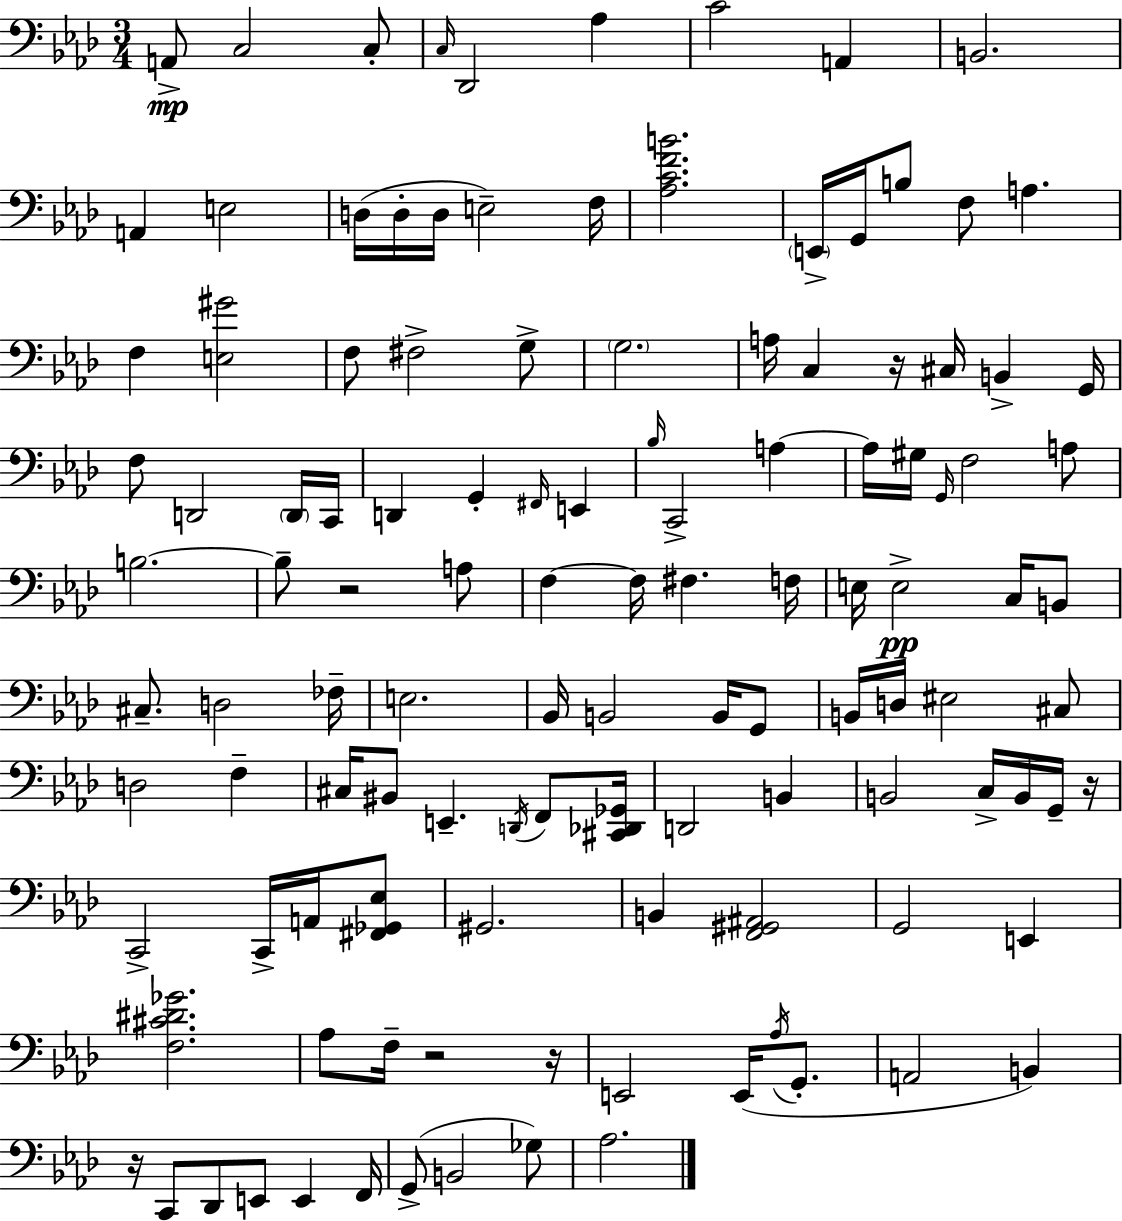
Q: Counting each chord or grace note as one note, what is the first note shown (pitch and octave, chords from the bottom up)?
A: A2